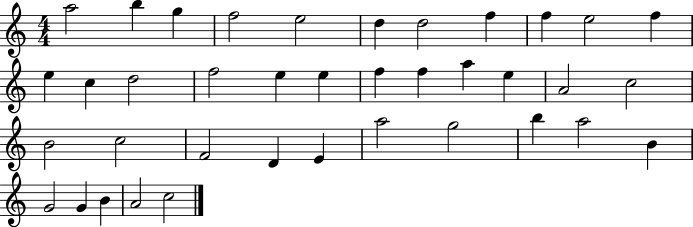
{
  \clef treble
  \numericTimeSignature
  \time 4/4
  \key c \major
  a''2 b''4 g''4 | f''2 e''2 | d''4 d''2 f''4 | f''4 e''2 f''4 | \break e''4 c''4 d''2 | f''2 e''4 e''4 | f''4 f''4 a''4 e''4 | a'2 c''2 | \break b'2 c''2 | f'2 d'4 e'4 | a''2 g''2 | b''4 a''2 b'4 | \break g'2 g'4 b'4 | a'2 c''2 | \bar "|."
}